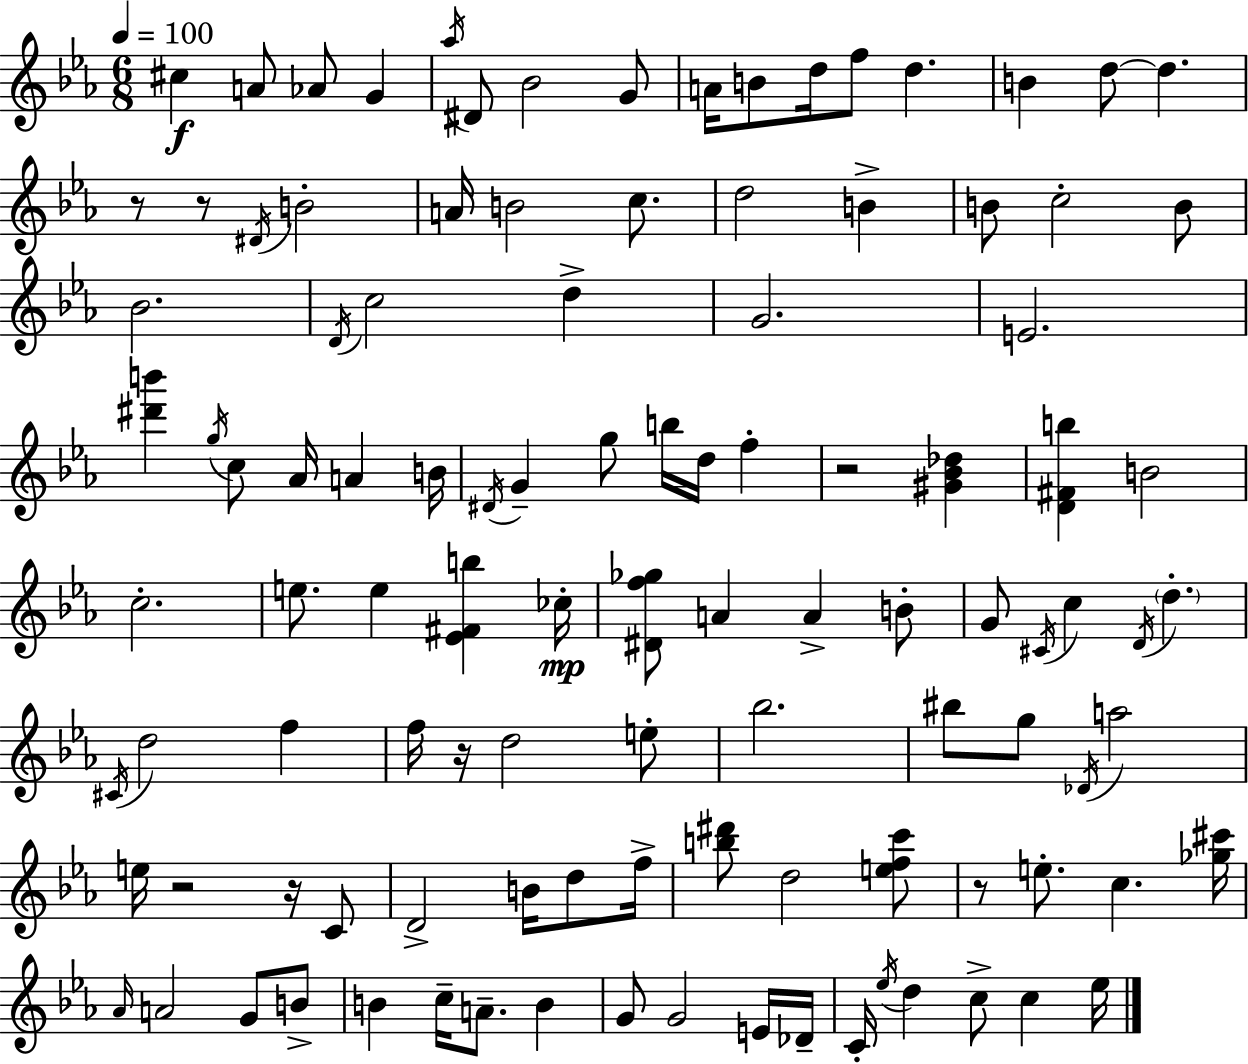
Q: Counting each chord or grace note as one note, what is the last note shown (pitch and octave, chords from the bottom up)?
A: Eb5